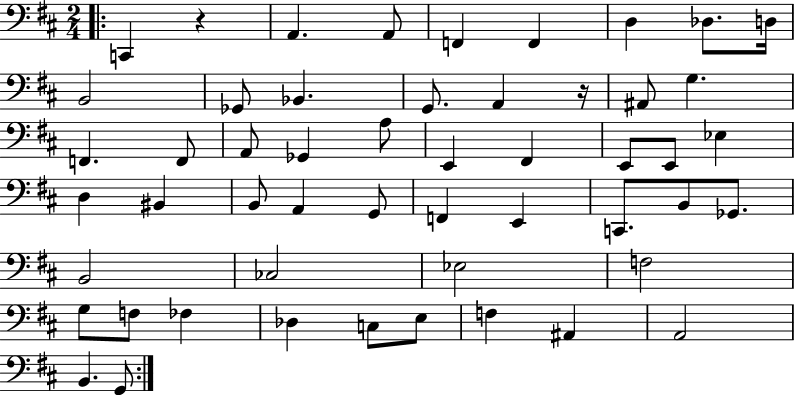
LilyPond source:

{
  \clef bass
  \numericTimeSignature
  \time 2/4
  \key d \major
  \repeat volta 2 { \bar ".|:" c,4 r4 | a,4. a,8 | f,4 f,4 | d4 des8. d16 | \break b,2 | ges,8 bes,4. | g,8. a,4 r16 | ais,8 g4. | \break f,4. f,8 | a,8 ges,4 a8 | e,4 fis,4 | e,8 e,8 ees4 | \break d4 bis,4 | b,8 a,4 g,8 | f,4 e,4 | c,8. b,8 ges,8. | \break b,2 | ces2 | ees2 | f2 | \break g8 f8 fes4 | des4 c8 e8 | f4 ais,4 | a,2 | \break b,4. g,8 | }
}